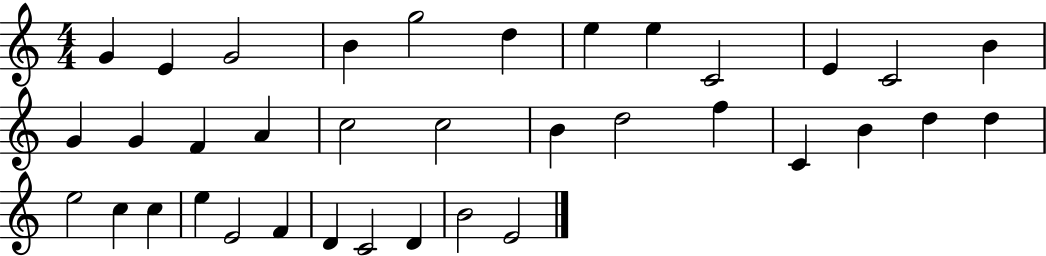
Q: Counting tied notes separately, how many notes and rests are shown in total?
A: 36